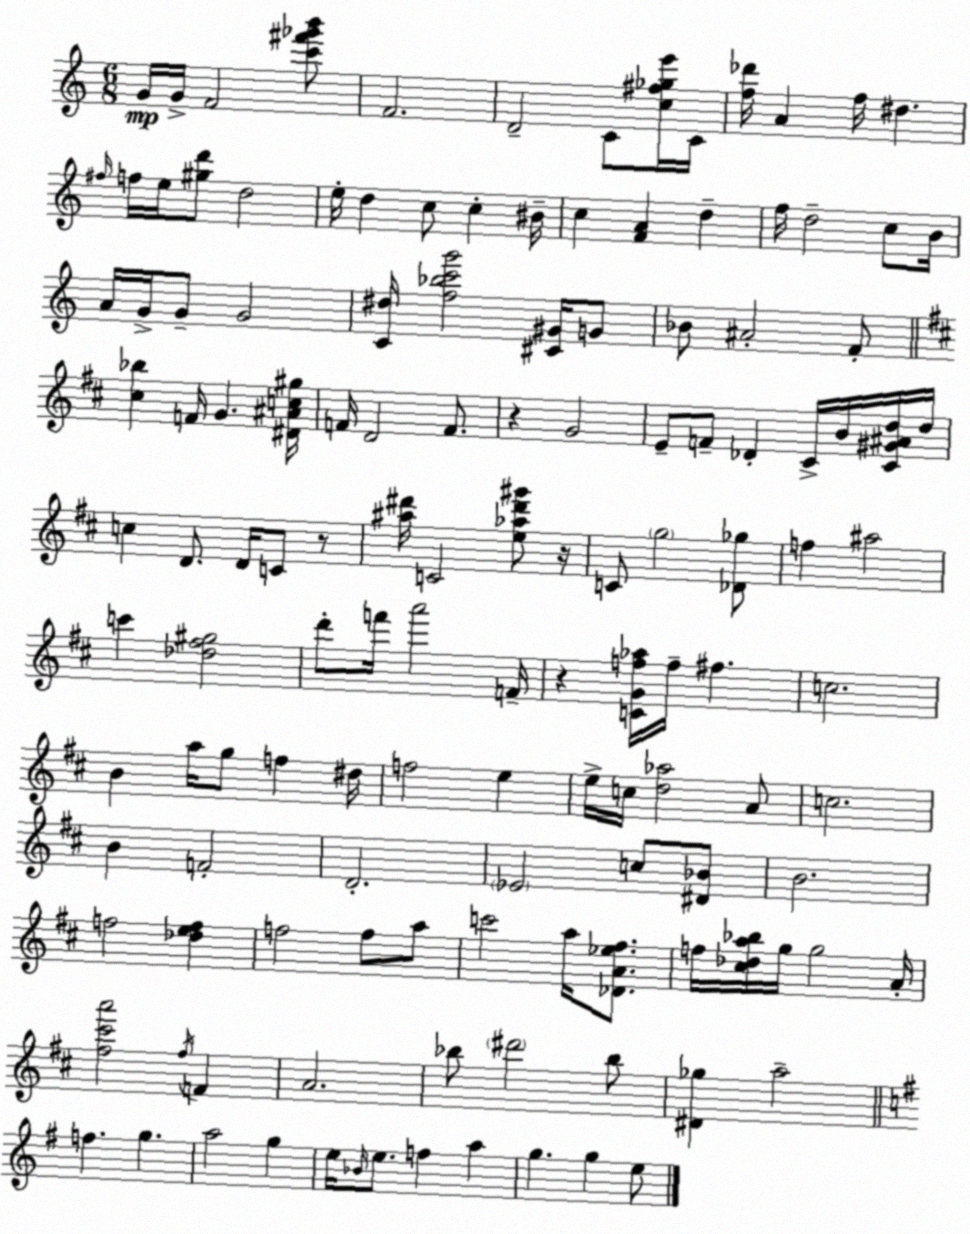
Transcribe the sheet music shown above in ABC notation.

X:1
T:
M:6/8
L:1/8
K:C
!mp!G/2 !accent!G/2 F4 [c'^f'_g'b'] | F6 | !tenuto!D4 C [c^f_ge']/2 C/2 | [f_d']/2 A2 f/2 ^d3 |
{^f/2} =f/2 e/2 [^gd'] d4 | .e/2 d2 c .c2 !tenuto!^B/2 | c2 [FA]2 !tenuto!d2 | f/2 !tenuto!d4 c B/2 |
A/2 !accent!G/2 !tenuto!G G4 | [C^d]/2 [f_bc'g']4 [^C^G]/2 =G | _B .^A4 .F ||
K:Bm
[c_b]2 =F/2 G3 [^D^A=c^g]/2 | =F/2 D4 =F3/2 | z2 G4 | !tenuto!E !tenuto!=F ._D2 !accent!C/2 B/2 [C^G^A=d]/2 =d/2 |
=c2 D3/2 D/2 =C z | [^a^d']/2 =C4 [e_a^d'^g'] z/2 | =C g4 [_D_g] | =f2 ^a4 |
=c'2 [_df^g]4 | .d' =f'/2 a'4 !tenuto!=F/2 | z2 [=CG=f_a]/2 !tenuto!=f/2 ^f3 | =c6 |
B2 a/2 g =f2 ^d/2 | =f4 e2 | !accent!e/2 =c/2 [d_a]4 =A | =c6 |
B2 .=F4 | .D6 | _E4 =c [^D_B] | B6 |
=f4 [_de=f]2 | =f4 =f a | =c'4 a/2 [_DA_ef]3/2 | =f/2 [c_da_b]/2 g/2 g4 .A/2 |
[fc'a']4 {/f/2} =F2 | A6 | _b ^d'4 _b | [^D_g]2 !tenuto!a4 ||
K:Em
=f3 g3 | a4 g2 | e/2 {_B/2} e3/2 =f2 a2 | g3 g2 e |]